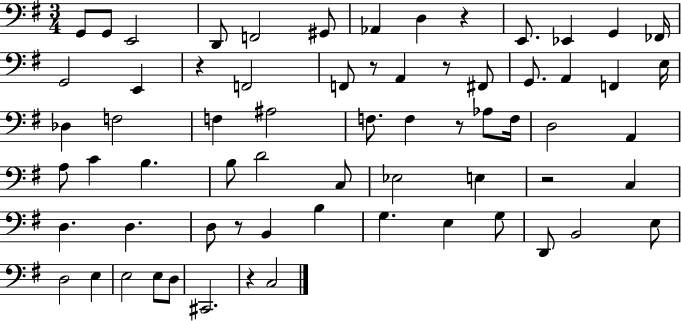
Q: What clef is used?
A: bass